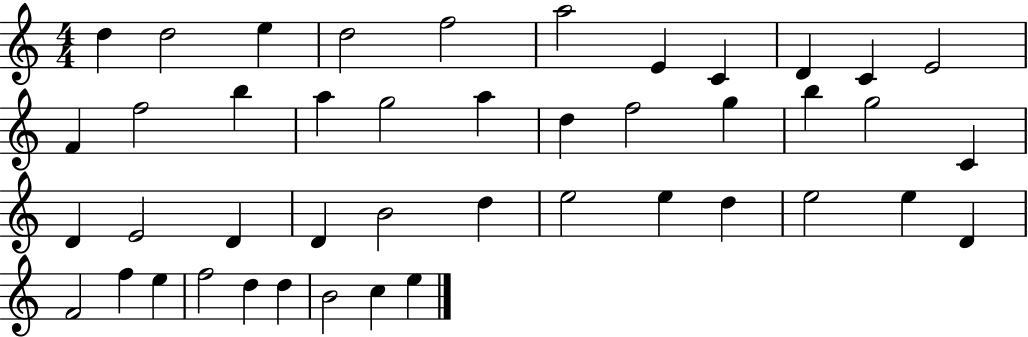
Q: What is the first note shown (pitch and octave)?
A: D5